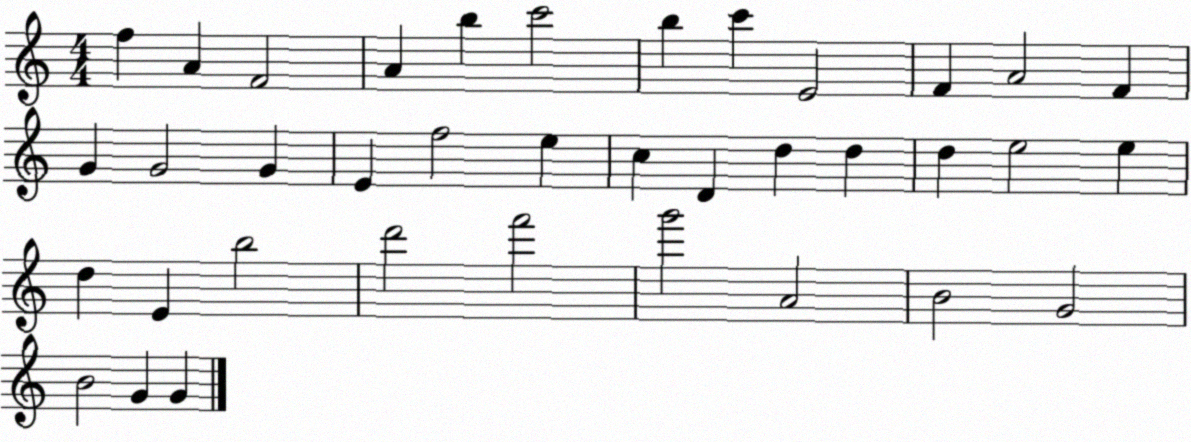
X:1
T:
M:4/4
L:1/8
K:C
f2 A2 F4 | A2 b2 c'4 | b2 c'2 E4 | F2 A4 F2 |
G2 G4 G2 | E2 f4 e2 | c2 D2 d2 d2 | d2 e4 e2 |
d2 E2 b4 | d'4 f'4 | g'4 A4 | B4 G4 |
B4 G2 G2 |]